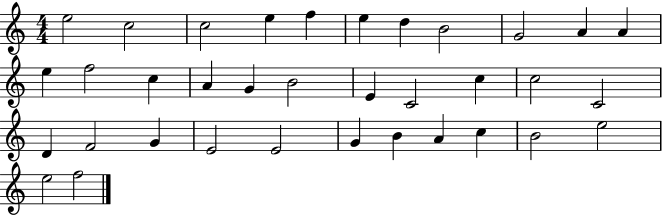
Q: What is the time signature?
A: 4/4